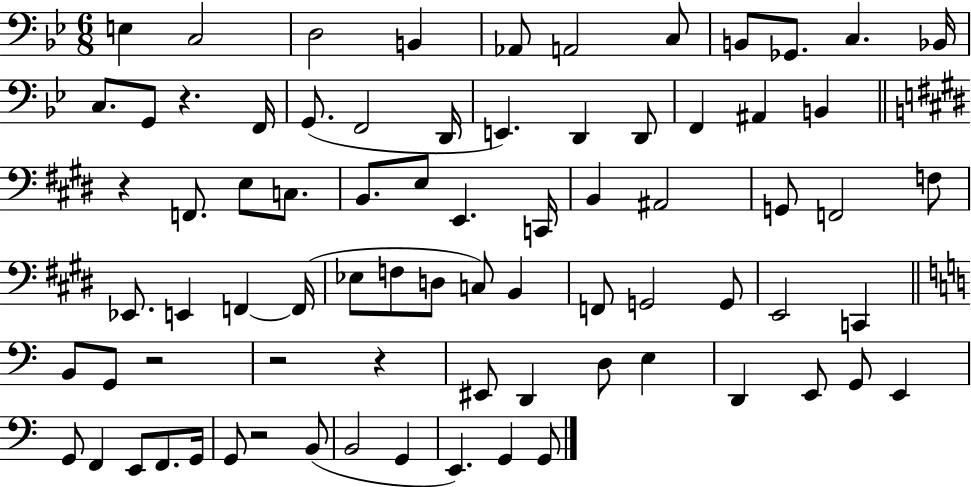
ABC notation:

X:1
T:
M:6/8
L:1/8
K:Bb clef=bass
=E,2 C,4 | D,4 =B,,2 | _A,, =A,,4 C, | =B,, _G,,3/2 C,3 _B,,/2 |
C,3/2 G,, z3 F,,/2 | (G,,3/2 F,,4 D,,/2 | =E,,3) D,,2 D,, | F,,2 ^A,,2 =B,,2 ||
K:E clef=bass
z2 =F,,3/2 E, =C,3/2 | B,,3/2 E, E,,3 =C,,/2 | B,,2 ^A,,4 | =G,, =F,,4 =F, |
_E,,3/2 =E,,2 =F,,2- (=F,,/2 | _E, =F, =D, =C,) B,,2 | =F,, =G,,4 =G,, | E,,4 =C,,2 ||
K:Am clef=bass
B,, G,, z4 | z4 z2 | ^E,, D,,2 D, =E,2 | D,,2 E,, G,, E,,2 |
G,, F,,2 E,, F,,3/2 G,,/2 | G,, z4 (B,, | B,,4 G,,2 | E,,3) G,,2 G,, |]